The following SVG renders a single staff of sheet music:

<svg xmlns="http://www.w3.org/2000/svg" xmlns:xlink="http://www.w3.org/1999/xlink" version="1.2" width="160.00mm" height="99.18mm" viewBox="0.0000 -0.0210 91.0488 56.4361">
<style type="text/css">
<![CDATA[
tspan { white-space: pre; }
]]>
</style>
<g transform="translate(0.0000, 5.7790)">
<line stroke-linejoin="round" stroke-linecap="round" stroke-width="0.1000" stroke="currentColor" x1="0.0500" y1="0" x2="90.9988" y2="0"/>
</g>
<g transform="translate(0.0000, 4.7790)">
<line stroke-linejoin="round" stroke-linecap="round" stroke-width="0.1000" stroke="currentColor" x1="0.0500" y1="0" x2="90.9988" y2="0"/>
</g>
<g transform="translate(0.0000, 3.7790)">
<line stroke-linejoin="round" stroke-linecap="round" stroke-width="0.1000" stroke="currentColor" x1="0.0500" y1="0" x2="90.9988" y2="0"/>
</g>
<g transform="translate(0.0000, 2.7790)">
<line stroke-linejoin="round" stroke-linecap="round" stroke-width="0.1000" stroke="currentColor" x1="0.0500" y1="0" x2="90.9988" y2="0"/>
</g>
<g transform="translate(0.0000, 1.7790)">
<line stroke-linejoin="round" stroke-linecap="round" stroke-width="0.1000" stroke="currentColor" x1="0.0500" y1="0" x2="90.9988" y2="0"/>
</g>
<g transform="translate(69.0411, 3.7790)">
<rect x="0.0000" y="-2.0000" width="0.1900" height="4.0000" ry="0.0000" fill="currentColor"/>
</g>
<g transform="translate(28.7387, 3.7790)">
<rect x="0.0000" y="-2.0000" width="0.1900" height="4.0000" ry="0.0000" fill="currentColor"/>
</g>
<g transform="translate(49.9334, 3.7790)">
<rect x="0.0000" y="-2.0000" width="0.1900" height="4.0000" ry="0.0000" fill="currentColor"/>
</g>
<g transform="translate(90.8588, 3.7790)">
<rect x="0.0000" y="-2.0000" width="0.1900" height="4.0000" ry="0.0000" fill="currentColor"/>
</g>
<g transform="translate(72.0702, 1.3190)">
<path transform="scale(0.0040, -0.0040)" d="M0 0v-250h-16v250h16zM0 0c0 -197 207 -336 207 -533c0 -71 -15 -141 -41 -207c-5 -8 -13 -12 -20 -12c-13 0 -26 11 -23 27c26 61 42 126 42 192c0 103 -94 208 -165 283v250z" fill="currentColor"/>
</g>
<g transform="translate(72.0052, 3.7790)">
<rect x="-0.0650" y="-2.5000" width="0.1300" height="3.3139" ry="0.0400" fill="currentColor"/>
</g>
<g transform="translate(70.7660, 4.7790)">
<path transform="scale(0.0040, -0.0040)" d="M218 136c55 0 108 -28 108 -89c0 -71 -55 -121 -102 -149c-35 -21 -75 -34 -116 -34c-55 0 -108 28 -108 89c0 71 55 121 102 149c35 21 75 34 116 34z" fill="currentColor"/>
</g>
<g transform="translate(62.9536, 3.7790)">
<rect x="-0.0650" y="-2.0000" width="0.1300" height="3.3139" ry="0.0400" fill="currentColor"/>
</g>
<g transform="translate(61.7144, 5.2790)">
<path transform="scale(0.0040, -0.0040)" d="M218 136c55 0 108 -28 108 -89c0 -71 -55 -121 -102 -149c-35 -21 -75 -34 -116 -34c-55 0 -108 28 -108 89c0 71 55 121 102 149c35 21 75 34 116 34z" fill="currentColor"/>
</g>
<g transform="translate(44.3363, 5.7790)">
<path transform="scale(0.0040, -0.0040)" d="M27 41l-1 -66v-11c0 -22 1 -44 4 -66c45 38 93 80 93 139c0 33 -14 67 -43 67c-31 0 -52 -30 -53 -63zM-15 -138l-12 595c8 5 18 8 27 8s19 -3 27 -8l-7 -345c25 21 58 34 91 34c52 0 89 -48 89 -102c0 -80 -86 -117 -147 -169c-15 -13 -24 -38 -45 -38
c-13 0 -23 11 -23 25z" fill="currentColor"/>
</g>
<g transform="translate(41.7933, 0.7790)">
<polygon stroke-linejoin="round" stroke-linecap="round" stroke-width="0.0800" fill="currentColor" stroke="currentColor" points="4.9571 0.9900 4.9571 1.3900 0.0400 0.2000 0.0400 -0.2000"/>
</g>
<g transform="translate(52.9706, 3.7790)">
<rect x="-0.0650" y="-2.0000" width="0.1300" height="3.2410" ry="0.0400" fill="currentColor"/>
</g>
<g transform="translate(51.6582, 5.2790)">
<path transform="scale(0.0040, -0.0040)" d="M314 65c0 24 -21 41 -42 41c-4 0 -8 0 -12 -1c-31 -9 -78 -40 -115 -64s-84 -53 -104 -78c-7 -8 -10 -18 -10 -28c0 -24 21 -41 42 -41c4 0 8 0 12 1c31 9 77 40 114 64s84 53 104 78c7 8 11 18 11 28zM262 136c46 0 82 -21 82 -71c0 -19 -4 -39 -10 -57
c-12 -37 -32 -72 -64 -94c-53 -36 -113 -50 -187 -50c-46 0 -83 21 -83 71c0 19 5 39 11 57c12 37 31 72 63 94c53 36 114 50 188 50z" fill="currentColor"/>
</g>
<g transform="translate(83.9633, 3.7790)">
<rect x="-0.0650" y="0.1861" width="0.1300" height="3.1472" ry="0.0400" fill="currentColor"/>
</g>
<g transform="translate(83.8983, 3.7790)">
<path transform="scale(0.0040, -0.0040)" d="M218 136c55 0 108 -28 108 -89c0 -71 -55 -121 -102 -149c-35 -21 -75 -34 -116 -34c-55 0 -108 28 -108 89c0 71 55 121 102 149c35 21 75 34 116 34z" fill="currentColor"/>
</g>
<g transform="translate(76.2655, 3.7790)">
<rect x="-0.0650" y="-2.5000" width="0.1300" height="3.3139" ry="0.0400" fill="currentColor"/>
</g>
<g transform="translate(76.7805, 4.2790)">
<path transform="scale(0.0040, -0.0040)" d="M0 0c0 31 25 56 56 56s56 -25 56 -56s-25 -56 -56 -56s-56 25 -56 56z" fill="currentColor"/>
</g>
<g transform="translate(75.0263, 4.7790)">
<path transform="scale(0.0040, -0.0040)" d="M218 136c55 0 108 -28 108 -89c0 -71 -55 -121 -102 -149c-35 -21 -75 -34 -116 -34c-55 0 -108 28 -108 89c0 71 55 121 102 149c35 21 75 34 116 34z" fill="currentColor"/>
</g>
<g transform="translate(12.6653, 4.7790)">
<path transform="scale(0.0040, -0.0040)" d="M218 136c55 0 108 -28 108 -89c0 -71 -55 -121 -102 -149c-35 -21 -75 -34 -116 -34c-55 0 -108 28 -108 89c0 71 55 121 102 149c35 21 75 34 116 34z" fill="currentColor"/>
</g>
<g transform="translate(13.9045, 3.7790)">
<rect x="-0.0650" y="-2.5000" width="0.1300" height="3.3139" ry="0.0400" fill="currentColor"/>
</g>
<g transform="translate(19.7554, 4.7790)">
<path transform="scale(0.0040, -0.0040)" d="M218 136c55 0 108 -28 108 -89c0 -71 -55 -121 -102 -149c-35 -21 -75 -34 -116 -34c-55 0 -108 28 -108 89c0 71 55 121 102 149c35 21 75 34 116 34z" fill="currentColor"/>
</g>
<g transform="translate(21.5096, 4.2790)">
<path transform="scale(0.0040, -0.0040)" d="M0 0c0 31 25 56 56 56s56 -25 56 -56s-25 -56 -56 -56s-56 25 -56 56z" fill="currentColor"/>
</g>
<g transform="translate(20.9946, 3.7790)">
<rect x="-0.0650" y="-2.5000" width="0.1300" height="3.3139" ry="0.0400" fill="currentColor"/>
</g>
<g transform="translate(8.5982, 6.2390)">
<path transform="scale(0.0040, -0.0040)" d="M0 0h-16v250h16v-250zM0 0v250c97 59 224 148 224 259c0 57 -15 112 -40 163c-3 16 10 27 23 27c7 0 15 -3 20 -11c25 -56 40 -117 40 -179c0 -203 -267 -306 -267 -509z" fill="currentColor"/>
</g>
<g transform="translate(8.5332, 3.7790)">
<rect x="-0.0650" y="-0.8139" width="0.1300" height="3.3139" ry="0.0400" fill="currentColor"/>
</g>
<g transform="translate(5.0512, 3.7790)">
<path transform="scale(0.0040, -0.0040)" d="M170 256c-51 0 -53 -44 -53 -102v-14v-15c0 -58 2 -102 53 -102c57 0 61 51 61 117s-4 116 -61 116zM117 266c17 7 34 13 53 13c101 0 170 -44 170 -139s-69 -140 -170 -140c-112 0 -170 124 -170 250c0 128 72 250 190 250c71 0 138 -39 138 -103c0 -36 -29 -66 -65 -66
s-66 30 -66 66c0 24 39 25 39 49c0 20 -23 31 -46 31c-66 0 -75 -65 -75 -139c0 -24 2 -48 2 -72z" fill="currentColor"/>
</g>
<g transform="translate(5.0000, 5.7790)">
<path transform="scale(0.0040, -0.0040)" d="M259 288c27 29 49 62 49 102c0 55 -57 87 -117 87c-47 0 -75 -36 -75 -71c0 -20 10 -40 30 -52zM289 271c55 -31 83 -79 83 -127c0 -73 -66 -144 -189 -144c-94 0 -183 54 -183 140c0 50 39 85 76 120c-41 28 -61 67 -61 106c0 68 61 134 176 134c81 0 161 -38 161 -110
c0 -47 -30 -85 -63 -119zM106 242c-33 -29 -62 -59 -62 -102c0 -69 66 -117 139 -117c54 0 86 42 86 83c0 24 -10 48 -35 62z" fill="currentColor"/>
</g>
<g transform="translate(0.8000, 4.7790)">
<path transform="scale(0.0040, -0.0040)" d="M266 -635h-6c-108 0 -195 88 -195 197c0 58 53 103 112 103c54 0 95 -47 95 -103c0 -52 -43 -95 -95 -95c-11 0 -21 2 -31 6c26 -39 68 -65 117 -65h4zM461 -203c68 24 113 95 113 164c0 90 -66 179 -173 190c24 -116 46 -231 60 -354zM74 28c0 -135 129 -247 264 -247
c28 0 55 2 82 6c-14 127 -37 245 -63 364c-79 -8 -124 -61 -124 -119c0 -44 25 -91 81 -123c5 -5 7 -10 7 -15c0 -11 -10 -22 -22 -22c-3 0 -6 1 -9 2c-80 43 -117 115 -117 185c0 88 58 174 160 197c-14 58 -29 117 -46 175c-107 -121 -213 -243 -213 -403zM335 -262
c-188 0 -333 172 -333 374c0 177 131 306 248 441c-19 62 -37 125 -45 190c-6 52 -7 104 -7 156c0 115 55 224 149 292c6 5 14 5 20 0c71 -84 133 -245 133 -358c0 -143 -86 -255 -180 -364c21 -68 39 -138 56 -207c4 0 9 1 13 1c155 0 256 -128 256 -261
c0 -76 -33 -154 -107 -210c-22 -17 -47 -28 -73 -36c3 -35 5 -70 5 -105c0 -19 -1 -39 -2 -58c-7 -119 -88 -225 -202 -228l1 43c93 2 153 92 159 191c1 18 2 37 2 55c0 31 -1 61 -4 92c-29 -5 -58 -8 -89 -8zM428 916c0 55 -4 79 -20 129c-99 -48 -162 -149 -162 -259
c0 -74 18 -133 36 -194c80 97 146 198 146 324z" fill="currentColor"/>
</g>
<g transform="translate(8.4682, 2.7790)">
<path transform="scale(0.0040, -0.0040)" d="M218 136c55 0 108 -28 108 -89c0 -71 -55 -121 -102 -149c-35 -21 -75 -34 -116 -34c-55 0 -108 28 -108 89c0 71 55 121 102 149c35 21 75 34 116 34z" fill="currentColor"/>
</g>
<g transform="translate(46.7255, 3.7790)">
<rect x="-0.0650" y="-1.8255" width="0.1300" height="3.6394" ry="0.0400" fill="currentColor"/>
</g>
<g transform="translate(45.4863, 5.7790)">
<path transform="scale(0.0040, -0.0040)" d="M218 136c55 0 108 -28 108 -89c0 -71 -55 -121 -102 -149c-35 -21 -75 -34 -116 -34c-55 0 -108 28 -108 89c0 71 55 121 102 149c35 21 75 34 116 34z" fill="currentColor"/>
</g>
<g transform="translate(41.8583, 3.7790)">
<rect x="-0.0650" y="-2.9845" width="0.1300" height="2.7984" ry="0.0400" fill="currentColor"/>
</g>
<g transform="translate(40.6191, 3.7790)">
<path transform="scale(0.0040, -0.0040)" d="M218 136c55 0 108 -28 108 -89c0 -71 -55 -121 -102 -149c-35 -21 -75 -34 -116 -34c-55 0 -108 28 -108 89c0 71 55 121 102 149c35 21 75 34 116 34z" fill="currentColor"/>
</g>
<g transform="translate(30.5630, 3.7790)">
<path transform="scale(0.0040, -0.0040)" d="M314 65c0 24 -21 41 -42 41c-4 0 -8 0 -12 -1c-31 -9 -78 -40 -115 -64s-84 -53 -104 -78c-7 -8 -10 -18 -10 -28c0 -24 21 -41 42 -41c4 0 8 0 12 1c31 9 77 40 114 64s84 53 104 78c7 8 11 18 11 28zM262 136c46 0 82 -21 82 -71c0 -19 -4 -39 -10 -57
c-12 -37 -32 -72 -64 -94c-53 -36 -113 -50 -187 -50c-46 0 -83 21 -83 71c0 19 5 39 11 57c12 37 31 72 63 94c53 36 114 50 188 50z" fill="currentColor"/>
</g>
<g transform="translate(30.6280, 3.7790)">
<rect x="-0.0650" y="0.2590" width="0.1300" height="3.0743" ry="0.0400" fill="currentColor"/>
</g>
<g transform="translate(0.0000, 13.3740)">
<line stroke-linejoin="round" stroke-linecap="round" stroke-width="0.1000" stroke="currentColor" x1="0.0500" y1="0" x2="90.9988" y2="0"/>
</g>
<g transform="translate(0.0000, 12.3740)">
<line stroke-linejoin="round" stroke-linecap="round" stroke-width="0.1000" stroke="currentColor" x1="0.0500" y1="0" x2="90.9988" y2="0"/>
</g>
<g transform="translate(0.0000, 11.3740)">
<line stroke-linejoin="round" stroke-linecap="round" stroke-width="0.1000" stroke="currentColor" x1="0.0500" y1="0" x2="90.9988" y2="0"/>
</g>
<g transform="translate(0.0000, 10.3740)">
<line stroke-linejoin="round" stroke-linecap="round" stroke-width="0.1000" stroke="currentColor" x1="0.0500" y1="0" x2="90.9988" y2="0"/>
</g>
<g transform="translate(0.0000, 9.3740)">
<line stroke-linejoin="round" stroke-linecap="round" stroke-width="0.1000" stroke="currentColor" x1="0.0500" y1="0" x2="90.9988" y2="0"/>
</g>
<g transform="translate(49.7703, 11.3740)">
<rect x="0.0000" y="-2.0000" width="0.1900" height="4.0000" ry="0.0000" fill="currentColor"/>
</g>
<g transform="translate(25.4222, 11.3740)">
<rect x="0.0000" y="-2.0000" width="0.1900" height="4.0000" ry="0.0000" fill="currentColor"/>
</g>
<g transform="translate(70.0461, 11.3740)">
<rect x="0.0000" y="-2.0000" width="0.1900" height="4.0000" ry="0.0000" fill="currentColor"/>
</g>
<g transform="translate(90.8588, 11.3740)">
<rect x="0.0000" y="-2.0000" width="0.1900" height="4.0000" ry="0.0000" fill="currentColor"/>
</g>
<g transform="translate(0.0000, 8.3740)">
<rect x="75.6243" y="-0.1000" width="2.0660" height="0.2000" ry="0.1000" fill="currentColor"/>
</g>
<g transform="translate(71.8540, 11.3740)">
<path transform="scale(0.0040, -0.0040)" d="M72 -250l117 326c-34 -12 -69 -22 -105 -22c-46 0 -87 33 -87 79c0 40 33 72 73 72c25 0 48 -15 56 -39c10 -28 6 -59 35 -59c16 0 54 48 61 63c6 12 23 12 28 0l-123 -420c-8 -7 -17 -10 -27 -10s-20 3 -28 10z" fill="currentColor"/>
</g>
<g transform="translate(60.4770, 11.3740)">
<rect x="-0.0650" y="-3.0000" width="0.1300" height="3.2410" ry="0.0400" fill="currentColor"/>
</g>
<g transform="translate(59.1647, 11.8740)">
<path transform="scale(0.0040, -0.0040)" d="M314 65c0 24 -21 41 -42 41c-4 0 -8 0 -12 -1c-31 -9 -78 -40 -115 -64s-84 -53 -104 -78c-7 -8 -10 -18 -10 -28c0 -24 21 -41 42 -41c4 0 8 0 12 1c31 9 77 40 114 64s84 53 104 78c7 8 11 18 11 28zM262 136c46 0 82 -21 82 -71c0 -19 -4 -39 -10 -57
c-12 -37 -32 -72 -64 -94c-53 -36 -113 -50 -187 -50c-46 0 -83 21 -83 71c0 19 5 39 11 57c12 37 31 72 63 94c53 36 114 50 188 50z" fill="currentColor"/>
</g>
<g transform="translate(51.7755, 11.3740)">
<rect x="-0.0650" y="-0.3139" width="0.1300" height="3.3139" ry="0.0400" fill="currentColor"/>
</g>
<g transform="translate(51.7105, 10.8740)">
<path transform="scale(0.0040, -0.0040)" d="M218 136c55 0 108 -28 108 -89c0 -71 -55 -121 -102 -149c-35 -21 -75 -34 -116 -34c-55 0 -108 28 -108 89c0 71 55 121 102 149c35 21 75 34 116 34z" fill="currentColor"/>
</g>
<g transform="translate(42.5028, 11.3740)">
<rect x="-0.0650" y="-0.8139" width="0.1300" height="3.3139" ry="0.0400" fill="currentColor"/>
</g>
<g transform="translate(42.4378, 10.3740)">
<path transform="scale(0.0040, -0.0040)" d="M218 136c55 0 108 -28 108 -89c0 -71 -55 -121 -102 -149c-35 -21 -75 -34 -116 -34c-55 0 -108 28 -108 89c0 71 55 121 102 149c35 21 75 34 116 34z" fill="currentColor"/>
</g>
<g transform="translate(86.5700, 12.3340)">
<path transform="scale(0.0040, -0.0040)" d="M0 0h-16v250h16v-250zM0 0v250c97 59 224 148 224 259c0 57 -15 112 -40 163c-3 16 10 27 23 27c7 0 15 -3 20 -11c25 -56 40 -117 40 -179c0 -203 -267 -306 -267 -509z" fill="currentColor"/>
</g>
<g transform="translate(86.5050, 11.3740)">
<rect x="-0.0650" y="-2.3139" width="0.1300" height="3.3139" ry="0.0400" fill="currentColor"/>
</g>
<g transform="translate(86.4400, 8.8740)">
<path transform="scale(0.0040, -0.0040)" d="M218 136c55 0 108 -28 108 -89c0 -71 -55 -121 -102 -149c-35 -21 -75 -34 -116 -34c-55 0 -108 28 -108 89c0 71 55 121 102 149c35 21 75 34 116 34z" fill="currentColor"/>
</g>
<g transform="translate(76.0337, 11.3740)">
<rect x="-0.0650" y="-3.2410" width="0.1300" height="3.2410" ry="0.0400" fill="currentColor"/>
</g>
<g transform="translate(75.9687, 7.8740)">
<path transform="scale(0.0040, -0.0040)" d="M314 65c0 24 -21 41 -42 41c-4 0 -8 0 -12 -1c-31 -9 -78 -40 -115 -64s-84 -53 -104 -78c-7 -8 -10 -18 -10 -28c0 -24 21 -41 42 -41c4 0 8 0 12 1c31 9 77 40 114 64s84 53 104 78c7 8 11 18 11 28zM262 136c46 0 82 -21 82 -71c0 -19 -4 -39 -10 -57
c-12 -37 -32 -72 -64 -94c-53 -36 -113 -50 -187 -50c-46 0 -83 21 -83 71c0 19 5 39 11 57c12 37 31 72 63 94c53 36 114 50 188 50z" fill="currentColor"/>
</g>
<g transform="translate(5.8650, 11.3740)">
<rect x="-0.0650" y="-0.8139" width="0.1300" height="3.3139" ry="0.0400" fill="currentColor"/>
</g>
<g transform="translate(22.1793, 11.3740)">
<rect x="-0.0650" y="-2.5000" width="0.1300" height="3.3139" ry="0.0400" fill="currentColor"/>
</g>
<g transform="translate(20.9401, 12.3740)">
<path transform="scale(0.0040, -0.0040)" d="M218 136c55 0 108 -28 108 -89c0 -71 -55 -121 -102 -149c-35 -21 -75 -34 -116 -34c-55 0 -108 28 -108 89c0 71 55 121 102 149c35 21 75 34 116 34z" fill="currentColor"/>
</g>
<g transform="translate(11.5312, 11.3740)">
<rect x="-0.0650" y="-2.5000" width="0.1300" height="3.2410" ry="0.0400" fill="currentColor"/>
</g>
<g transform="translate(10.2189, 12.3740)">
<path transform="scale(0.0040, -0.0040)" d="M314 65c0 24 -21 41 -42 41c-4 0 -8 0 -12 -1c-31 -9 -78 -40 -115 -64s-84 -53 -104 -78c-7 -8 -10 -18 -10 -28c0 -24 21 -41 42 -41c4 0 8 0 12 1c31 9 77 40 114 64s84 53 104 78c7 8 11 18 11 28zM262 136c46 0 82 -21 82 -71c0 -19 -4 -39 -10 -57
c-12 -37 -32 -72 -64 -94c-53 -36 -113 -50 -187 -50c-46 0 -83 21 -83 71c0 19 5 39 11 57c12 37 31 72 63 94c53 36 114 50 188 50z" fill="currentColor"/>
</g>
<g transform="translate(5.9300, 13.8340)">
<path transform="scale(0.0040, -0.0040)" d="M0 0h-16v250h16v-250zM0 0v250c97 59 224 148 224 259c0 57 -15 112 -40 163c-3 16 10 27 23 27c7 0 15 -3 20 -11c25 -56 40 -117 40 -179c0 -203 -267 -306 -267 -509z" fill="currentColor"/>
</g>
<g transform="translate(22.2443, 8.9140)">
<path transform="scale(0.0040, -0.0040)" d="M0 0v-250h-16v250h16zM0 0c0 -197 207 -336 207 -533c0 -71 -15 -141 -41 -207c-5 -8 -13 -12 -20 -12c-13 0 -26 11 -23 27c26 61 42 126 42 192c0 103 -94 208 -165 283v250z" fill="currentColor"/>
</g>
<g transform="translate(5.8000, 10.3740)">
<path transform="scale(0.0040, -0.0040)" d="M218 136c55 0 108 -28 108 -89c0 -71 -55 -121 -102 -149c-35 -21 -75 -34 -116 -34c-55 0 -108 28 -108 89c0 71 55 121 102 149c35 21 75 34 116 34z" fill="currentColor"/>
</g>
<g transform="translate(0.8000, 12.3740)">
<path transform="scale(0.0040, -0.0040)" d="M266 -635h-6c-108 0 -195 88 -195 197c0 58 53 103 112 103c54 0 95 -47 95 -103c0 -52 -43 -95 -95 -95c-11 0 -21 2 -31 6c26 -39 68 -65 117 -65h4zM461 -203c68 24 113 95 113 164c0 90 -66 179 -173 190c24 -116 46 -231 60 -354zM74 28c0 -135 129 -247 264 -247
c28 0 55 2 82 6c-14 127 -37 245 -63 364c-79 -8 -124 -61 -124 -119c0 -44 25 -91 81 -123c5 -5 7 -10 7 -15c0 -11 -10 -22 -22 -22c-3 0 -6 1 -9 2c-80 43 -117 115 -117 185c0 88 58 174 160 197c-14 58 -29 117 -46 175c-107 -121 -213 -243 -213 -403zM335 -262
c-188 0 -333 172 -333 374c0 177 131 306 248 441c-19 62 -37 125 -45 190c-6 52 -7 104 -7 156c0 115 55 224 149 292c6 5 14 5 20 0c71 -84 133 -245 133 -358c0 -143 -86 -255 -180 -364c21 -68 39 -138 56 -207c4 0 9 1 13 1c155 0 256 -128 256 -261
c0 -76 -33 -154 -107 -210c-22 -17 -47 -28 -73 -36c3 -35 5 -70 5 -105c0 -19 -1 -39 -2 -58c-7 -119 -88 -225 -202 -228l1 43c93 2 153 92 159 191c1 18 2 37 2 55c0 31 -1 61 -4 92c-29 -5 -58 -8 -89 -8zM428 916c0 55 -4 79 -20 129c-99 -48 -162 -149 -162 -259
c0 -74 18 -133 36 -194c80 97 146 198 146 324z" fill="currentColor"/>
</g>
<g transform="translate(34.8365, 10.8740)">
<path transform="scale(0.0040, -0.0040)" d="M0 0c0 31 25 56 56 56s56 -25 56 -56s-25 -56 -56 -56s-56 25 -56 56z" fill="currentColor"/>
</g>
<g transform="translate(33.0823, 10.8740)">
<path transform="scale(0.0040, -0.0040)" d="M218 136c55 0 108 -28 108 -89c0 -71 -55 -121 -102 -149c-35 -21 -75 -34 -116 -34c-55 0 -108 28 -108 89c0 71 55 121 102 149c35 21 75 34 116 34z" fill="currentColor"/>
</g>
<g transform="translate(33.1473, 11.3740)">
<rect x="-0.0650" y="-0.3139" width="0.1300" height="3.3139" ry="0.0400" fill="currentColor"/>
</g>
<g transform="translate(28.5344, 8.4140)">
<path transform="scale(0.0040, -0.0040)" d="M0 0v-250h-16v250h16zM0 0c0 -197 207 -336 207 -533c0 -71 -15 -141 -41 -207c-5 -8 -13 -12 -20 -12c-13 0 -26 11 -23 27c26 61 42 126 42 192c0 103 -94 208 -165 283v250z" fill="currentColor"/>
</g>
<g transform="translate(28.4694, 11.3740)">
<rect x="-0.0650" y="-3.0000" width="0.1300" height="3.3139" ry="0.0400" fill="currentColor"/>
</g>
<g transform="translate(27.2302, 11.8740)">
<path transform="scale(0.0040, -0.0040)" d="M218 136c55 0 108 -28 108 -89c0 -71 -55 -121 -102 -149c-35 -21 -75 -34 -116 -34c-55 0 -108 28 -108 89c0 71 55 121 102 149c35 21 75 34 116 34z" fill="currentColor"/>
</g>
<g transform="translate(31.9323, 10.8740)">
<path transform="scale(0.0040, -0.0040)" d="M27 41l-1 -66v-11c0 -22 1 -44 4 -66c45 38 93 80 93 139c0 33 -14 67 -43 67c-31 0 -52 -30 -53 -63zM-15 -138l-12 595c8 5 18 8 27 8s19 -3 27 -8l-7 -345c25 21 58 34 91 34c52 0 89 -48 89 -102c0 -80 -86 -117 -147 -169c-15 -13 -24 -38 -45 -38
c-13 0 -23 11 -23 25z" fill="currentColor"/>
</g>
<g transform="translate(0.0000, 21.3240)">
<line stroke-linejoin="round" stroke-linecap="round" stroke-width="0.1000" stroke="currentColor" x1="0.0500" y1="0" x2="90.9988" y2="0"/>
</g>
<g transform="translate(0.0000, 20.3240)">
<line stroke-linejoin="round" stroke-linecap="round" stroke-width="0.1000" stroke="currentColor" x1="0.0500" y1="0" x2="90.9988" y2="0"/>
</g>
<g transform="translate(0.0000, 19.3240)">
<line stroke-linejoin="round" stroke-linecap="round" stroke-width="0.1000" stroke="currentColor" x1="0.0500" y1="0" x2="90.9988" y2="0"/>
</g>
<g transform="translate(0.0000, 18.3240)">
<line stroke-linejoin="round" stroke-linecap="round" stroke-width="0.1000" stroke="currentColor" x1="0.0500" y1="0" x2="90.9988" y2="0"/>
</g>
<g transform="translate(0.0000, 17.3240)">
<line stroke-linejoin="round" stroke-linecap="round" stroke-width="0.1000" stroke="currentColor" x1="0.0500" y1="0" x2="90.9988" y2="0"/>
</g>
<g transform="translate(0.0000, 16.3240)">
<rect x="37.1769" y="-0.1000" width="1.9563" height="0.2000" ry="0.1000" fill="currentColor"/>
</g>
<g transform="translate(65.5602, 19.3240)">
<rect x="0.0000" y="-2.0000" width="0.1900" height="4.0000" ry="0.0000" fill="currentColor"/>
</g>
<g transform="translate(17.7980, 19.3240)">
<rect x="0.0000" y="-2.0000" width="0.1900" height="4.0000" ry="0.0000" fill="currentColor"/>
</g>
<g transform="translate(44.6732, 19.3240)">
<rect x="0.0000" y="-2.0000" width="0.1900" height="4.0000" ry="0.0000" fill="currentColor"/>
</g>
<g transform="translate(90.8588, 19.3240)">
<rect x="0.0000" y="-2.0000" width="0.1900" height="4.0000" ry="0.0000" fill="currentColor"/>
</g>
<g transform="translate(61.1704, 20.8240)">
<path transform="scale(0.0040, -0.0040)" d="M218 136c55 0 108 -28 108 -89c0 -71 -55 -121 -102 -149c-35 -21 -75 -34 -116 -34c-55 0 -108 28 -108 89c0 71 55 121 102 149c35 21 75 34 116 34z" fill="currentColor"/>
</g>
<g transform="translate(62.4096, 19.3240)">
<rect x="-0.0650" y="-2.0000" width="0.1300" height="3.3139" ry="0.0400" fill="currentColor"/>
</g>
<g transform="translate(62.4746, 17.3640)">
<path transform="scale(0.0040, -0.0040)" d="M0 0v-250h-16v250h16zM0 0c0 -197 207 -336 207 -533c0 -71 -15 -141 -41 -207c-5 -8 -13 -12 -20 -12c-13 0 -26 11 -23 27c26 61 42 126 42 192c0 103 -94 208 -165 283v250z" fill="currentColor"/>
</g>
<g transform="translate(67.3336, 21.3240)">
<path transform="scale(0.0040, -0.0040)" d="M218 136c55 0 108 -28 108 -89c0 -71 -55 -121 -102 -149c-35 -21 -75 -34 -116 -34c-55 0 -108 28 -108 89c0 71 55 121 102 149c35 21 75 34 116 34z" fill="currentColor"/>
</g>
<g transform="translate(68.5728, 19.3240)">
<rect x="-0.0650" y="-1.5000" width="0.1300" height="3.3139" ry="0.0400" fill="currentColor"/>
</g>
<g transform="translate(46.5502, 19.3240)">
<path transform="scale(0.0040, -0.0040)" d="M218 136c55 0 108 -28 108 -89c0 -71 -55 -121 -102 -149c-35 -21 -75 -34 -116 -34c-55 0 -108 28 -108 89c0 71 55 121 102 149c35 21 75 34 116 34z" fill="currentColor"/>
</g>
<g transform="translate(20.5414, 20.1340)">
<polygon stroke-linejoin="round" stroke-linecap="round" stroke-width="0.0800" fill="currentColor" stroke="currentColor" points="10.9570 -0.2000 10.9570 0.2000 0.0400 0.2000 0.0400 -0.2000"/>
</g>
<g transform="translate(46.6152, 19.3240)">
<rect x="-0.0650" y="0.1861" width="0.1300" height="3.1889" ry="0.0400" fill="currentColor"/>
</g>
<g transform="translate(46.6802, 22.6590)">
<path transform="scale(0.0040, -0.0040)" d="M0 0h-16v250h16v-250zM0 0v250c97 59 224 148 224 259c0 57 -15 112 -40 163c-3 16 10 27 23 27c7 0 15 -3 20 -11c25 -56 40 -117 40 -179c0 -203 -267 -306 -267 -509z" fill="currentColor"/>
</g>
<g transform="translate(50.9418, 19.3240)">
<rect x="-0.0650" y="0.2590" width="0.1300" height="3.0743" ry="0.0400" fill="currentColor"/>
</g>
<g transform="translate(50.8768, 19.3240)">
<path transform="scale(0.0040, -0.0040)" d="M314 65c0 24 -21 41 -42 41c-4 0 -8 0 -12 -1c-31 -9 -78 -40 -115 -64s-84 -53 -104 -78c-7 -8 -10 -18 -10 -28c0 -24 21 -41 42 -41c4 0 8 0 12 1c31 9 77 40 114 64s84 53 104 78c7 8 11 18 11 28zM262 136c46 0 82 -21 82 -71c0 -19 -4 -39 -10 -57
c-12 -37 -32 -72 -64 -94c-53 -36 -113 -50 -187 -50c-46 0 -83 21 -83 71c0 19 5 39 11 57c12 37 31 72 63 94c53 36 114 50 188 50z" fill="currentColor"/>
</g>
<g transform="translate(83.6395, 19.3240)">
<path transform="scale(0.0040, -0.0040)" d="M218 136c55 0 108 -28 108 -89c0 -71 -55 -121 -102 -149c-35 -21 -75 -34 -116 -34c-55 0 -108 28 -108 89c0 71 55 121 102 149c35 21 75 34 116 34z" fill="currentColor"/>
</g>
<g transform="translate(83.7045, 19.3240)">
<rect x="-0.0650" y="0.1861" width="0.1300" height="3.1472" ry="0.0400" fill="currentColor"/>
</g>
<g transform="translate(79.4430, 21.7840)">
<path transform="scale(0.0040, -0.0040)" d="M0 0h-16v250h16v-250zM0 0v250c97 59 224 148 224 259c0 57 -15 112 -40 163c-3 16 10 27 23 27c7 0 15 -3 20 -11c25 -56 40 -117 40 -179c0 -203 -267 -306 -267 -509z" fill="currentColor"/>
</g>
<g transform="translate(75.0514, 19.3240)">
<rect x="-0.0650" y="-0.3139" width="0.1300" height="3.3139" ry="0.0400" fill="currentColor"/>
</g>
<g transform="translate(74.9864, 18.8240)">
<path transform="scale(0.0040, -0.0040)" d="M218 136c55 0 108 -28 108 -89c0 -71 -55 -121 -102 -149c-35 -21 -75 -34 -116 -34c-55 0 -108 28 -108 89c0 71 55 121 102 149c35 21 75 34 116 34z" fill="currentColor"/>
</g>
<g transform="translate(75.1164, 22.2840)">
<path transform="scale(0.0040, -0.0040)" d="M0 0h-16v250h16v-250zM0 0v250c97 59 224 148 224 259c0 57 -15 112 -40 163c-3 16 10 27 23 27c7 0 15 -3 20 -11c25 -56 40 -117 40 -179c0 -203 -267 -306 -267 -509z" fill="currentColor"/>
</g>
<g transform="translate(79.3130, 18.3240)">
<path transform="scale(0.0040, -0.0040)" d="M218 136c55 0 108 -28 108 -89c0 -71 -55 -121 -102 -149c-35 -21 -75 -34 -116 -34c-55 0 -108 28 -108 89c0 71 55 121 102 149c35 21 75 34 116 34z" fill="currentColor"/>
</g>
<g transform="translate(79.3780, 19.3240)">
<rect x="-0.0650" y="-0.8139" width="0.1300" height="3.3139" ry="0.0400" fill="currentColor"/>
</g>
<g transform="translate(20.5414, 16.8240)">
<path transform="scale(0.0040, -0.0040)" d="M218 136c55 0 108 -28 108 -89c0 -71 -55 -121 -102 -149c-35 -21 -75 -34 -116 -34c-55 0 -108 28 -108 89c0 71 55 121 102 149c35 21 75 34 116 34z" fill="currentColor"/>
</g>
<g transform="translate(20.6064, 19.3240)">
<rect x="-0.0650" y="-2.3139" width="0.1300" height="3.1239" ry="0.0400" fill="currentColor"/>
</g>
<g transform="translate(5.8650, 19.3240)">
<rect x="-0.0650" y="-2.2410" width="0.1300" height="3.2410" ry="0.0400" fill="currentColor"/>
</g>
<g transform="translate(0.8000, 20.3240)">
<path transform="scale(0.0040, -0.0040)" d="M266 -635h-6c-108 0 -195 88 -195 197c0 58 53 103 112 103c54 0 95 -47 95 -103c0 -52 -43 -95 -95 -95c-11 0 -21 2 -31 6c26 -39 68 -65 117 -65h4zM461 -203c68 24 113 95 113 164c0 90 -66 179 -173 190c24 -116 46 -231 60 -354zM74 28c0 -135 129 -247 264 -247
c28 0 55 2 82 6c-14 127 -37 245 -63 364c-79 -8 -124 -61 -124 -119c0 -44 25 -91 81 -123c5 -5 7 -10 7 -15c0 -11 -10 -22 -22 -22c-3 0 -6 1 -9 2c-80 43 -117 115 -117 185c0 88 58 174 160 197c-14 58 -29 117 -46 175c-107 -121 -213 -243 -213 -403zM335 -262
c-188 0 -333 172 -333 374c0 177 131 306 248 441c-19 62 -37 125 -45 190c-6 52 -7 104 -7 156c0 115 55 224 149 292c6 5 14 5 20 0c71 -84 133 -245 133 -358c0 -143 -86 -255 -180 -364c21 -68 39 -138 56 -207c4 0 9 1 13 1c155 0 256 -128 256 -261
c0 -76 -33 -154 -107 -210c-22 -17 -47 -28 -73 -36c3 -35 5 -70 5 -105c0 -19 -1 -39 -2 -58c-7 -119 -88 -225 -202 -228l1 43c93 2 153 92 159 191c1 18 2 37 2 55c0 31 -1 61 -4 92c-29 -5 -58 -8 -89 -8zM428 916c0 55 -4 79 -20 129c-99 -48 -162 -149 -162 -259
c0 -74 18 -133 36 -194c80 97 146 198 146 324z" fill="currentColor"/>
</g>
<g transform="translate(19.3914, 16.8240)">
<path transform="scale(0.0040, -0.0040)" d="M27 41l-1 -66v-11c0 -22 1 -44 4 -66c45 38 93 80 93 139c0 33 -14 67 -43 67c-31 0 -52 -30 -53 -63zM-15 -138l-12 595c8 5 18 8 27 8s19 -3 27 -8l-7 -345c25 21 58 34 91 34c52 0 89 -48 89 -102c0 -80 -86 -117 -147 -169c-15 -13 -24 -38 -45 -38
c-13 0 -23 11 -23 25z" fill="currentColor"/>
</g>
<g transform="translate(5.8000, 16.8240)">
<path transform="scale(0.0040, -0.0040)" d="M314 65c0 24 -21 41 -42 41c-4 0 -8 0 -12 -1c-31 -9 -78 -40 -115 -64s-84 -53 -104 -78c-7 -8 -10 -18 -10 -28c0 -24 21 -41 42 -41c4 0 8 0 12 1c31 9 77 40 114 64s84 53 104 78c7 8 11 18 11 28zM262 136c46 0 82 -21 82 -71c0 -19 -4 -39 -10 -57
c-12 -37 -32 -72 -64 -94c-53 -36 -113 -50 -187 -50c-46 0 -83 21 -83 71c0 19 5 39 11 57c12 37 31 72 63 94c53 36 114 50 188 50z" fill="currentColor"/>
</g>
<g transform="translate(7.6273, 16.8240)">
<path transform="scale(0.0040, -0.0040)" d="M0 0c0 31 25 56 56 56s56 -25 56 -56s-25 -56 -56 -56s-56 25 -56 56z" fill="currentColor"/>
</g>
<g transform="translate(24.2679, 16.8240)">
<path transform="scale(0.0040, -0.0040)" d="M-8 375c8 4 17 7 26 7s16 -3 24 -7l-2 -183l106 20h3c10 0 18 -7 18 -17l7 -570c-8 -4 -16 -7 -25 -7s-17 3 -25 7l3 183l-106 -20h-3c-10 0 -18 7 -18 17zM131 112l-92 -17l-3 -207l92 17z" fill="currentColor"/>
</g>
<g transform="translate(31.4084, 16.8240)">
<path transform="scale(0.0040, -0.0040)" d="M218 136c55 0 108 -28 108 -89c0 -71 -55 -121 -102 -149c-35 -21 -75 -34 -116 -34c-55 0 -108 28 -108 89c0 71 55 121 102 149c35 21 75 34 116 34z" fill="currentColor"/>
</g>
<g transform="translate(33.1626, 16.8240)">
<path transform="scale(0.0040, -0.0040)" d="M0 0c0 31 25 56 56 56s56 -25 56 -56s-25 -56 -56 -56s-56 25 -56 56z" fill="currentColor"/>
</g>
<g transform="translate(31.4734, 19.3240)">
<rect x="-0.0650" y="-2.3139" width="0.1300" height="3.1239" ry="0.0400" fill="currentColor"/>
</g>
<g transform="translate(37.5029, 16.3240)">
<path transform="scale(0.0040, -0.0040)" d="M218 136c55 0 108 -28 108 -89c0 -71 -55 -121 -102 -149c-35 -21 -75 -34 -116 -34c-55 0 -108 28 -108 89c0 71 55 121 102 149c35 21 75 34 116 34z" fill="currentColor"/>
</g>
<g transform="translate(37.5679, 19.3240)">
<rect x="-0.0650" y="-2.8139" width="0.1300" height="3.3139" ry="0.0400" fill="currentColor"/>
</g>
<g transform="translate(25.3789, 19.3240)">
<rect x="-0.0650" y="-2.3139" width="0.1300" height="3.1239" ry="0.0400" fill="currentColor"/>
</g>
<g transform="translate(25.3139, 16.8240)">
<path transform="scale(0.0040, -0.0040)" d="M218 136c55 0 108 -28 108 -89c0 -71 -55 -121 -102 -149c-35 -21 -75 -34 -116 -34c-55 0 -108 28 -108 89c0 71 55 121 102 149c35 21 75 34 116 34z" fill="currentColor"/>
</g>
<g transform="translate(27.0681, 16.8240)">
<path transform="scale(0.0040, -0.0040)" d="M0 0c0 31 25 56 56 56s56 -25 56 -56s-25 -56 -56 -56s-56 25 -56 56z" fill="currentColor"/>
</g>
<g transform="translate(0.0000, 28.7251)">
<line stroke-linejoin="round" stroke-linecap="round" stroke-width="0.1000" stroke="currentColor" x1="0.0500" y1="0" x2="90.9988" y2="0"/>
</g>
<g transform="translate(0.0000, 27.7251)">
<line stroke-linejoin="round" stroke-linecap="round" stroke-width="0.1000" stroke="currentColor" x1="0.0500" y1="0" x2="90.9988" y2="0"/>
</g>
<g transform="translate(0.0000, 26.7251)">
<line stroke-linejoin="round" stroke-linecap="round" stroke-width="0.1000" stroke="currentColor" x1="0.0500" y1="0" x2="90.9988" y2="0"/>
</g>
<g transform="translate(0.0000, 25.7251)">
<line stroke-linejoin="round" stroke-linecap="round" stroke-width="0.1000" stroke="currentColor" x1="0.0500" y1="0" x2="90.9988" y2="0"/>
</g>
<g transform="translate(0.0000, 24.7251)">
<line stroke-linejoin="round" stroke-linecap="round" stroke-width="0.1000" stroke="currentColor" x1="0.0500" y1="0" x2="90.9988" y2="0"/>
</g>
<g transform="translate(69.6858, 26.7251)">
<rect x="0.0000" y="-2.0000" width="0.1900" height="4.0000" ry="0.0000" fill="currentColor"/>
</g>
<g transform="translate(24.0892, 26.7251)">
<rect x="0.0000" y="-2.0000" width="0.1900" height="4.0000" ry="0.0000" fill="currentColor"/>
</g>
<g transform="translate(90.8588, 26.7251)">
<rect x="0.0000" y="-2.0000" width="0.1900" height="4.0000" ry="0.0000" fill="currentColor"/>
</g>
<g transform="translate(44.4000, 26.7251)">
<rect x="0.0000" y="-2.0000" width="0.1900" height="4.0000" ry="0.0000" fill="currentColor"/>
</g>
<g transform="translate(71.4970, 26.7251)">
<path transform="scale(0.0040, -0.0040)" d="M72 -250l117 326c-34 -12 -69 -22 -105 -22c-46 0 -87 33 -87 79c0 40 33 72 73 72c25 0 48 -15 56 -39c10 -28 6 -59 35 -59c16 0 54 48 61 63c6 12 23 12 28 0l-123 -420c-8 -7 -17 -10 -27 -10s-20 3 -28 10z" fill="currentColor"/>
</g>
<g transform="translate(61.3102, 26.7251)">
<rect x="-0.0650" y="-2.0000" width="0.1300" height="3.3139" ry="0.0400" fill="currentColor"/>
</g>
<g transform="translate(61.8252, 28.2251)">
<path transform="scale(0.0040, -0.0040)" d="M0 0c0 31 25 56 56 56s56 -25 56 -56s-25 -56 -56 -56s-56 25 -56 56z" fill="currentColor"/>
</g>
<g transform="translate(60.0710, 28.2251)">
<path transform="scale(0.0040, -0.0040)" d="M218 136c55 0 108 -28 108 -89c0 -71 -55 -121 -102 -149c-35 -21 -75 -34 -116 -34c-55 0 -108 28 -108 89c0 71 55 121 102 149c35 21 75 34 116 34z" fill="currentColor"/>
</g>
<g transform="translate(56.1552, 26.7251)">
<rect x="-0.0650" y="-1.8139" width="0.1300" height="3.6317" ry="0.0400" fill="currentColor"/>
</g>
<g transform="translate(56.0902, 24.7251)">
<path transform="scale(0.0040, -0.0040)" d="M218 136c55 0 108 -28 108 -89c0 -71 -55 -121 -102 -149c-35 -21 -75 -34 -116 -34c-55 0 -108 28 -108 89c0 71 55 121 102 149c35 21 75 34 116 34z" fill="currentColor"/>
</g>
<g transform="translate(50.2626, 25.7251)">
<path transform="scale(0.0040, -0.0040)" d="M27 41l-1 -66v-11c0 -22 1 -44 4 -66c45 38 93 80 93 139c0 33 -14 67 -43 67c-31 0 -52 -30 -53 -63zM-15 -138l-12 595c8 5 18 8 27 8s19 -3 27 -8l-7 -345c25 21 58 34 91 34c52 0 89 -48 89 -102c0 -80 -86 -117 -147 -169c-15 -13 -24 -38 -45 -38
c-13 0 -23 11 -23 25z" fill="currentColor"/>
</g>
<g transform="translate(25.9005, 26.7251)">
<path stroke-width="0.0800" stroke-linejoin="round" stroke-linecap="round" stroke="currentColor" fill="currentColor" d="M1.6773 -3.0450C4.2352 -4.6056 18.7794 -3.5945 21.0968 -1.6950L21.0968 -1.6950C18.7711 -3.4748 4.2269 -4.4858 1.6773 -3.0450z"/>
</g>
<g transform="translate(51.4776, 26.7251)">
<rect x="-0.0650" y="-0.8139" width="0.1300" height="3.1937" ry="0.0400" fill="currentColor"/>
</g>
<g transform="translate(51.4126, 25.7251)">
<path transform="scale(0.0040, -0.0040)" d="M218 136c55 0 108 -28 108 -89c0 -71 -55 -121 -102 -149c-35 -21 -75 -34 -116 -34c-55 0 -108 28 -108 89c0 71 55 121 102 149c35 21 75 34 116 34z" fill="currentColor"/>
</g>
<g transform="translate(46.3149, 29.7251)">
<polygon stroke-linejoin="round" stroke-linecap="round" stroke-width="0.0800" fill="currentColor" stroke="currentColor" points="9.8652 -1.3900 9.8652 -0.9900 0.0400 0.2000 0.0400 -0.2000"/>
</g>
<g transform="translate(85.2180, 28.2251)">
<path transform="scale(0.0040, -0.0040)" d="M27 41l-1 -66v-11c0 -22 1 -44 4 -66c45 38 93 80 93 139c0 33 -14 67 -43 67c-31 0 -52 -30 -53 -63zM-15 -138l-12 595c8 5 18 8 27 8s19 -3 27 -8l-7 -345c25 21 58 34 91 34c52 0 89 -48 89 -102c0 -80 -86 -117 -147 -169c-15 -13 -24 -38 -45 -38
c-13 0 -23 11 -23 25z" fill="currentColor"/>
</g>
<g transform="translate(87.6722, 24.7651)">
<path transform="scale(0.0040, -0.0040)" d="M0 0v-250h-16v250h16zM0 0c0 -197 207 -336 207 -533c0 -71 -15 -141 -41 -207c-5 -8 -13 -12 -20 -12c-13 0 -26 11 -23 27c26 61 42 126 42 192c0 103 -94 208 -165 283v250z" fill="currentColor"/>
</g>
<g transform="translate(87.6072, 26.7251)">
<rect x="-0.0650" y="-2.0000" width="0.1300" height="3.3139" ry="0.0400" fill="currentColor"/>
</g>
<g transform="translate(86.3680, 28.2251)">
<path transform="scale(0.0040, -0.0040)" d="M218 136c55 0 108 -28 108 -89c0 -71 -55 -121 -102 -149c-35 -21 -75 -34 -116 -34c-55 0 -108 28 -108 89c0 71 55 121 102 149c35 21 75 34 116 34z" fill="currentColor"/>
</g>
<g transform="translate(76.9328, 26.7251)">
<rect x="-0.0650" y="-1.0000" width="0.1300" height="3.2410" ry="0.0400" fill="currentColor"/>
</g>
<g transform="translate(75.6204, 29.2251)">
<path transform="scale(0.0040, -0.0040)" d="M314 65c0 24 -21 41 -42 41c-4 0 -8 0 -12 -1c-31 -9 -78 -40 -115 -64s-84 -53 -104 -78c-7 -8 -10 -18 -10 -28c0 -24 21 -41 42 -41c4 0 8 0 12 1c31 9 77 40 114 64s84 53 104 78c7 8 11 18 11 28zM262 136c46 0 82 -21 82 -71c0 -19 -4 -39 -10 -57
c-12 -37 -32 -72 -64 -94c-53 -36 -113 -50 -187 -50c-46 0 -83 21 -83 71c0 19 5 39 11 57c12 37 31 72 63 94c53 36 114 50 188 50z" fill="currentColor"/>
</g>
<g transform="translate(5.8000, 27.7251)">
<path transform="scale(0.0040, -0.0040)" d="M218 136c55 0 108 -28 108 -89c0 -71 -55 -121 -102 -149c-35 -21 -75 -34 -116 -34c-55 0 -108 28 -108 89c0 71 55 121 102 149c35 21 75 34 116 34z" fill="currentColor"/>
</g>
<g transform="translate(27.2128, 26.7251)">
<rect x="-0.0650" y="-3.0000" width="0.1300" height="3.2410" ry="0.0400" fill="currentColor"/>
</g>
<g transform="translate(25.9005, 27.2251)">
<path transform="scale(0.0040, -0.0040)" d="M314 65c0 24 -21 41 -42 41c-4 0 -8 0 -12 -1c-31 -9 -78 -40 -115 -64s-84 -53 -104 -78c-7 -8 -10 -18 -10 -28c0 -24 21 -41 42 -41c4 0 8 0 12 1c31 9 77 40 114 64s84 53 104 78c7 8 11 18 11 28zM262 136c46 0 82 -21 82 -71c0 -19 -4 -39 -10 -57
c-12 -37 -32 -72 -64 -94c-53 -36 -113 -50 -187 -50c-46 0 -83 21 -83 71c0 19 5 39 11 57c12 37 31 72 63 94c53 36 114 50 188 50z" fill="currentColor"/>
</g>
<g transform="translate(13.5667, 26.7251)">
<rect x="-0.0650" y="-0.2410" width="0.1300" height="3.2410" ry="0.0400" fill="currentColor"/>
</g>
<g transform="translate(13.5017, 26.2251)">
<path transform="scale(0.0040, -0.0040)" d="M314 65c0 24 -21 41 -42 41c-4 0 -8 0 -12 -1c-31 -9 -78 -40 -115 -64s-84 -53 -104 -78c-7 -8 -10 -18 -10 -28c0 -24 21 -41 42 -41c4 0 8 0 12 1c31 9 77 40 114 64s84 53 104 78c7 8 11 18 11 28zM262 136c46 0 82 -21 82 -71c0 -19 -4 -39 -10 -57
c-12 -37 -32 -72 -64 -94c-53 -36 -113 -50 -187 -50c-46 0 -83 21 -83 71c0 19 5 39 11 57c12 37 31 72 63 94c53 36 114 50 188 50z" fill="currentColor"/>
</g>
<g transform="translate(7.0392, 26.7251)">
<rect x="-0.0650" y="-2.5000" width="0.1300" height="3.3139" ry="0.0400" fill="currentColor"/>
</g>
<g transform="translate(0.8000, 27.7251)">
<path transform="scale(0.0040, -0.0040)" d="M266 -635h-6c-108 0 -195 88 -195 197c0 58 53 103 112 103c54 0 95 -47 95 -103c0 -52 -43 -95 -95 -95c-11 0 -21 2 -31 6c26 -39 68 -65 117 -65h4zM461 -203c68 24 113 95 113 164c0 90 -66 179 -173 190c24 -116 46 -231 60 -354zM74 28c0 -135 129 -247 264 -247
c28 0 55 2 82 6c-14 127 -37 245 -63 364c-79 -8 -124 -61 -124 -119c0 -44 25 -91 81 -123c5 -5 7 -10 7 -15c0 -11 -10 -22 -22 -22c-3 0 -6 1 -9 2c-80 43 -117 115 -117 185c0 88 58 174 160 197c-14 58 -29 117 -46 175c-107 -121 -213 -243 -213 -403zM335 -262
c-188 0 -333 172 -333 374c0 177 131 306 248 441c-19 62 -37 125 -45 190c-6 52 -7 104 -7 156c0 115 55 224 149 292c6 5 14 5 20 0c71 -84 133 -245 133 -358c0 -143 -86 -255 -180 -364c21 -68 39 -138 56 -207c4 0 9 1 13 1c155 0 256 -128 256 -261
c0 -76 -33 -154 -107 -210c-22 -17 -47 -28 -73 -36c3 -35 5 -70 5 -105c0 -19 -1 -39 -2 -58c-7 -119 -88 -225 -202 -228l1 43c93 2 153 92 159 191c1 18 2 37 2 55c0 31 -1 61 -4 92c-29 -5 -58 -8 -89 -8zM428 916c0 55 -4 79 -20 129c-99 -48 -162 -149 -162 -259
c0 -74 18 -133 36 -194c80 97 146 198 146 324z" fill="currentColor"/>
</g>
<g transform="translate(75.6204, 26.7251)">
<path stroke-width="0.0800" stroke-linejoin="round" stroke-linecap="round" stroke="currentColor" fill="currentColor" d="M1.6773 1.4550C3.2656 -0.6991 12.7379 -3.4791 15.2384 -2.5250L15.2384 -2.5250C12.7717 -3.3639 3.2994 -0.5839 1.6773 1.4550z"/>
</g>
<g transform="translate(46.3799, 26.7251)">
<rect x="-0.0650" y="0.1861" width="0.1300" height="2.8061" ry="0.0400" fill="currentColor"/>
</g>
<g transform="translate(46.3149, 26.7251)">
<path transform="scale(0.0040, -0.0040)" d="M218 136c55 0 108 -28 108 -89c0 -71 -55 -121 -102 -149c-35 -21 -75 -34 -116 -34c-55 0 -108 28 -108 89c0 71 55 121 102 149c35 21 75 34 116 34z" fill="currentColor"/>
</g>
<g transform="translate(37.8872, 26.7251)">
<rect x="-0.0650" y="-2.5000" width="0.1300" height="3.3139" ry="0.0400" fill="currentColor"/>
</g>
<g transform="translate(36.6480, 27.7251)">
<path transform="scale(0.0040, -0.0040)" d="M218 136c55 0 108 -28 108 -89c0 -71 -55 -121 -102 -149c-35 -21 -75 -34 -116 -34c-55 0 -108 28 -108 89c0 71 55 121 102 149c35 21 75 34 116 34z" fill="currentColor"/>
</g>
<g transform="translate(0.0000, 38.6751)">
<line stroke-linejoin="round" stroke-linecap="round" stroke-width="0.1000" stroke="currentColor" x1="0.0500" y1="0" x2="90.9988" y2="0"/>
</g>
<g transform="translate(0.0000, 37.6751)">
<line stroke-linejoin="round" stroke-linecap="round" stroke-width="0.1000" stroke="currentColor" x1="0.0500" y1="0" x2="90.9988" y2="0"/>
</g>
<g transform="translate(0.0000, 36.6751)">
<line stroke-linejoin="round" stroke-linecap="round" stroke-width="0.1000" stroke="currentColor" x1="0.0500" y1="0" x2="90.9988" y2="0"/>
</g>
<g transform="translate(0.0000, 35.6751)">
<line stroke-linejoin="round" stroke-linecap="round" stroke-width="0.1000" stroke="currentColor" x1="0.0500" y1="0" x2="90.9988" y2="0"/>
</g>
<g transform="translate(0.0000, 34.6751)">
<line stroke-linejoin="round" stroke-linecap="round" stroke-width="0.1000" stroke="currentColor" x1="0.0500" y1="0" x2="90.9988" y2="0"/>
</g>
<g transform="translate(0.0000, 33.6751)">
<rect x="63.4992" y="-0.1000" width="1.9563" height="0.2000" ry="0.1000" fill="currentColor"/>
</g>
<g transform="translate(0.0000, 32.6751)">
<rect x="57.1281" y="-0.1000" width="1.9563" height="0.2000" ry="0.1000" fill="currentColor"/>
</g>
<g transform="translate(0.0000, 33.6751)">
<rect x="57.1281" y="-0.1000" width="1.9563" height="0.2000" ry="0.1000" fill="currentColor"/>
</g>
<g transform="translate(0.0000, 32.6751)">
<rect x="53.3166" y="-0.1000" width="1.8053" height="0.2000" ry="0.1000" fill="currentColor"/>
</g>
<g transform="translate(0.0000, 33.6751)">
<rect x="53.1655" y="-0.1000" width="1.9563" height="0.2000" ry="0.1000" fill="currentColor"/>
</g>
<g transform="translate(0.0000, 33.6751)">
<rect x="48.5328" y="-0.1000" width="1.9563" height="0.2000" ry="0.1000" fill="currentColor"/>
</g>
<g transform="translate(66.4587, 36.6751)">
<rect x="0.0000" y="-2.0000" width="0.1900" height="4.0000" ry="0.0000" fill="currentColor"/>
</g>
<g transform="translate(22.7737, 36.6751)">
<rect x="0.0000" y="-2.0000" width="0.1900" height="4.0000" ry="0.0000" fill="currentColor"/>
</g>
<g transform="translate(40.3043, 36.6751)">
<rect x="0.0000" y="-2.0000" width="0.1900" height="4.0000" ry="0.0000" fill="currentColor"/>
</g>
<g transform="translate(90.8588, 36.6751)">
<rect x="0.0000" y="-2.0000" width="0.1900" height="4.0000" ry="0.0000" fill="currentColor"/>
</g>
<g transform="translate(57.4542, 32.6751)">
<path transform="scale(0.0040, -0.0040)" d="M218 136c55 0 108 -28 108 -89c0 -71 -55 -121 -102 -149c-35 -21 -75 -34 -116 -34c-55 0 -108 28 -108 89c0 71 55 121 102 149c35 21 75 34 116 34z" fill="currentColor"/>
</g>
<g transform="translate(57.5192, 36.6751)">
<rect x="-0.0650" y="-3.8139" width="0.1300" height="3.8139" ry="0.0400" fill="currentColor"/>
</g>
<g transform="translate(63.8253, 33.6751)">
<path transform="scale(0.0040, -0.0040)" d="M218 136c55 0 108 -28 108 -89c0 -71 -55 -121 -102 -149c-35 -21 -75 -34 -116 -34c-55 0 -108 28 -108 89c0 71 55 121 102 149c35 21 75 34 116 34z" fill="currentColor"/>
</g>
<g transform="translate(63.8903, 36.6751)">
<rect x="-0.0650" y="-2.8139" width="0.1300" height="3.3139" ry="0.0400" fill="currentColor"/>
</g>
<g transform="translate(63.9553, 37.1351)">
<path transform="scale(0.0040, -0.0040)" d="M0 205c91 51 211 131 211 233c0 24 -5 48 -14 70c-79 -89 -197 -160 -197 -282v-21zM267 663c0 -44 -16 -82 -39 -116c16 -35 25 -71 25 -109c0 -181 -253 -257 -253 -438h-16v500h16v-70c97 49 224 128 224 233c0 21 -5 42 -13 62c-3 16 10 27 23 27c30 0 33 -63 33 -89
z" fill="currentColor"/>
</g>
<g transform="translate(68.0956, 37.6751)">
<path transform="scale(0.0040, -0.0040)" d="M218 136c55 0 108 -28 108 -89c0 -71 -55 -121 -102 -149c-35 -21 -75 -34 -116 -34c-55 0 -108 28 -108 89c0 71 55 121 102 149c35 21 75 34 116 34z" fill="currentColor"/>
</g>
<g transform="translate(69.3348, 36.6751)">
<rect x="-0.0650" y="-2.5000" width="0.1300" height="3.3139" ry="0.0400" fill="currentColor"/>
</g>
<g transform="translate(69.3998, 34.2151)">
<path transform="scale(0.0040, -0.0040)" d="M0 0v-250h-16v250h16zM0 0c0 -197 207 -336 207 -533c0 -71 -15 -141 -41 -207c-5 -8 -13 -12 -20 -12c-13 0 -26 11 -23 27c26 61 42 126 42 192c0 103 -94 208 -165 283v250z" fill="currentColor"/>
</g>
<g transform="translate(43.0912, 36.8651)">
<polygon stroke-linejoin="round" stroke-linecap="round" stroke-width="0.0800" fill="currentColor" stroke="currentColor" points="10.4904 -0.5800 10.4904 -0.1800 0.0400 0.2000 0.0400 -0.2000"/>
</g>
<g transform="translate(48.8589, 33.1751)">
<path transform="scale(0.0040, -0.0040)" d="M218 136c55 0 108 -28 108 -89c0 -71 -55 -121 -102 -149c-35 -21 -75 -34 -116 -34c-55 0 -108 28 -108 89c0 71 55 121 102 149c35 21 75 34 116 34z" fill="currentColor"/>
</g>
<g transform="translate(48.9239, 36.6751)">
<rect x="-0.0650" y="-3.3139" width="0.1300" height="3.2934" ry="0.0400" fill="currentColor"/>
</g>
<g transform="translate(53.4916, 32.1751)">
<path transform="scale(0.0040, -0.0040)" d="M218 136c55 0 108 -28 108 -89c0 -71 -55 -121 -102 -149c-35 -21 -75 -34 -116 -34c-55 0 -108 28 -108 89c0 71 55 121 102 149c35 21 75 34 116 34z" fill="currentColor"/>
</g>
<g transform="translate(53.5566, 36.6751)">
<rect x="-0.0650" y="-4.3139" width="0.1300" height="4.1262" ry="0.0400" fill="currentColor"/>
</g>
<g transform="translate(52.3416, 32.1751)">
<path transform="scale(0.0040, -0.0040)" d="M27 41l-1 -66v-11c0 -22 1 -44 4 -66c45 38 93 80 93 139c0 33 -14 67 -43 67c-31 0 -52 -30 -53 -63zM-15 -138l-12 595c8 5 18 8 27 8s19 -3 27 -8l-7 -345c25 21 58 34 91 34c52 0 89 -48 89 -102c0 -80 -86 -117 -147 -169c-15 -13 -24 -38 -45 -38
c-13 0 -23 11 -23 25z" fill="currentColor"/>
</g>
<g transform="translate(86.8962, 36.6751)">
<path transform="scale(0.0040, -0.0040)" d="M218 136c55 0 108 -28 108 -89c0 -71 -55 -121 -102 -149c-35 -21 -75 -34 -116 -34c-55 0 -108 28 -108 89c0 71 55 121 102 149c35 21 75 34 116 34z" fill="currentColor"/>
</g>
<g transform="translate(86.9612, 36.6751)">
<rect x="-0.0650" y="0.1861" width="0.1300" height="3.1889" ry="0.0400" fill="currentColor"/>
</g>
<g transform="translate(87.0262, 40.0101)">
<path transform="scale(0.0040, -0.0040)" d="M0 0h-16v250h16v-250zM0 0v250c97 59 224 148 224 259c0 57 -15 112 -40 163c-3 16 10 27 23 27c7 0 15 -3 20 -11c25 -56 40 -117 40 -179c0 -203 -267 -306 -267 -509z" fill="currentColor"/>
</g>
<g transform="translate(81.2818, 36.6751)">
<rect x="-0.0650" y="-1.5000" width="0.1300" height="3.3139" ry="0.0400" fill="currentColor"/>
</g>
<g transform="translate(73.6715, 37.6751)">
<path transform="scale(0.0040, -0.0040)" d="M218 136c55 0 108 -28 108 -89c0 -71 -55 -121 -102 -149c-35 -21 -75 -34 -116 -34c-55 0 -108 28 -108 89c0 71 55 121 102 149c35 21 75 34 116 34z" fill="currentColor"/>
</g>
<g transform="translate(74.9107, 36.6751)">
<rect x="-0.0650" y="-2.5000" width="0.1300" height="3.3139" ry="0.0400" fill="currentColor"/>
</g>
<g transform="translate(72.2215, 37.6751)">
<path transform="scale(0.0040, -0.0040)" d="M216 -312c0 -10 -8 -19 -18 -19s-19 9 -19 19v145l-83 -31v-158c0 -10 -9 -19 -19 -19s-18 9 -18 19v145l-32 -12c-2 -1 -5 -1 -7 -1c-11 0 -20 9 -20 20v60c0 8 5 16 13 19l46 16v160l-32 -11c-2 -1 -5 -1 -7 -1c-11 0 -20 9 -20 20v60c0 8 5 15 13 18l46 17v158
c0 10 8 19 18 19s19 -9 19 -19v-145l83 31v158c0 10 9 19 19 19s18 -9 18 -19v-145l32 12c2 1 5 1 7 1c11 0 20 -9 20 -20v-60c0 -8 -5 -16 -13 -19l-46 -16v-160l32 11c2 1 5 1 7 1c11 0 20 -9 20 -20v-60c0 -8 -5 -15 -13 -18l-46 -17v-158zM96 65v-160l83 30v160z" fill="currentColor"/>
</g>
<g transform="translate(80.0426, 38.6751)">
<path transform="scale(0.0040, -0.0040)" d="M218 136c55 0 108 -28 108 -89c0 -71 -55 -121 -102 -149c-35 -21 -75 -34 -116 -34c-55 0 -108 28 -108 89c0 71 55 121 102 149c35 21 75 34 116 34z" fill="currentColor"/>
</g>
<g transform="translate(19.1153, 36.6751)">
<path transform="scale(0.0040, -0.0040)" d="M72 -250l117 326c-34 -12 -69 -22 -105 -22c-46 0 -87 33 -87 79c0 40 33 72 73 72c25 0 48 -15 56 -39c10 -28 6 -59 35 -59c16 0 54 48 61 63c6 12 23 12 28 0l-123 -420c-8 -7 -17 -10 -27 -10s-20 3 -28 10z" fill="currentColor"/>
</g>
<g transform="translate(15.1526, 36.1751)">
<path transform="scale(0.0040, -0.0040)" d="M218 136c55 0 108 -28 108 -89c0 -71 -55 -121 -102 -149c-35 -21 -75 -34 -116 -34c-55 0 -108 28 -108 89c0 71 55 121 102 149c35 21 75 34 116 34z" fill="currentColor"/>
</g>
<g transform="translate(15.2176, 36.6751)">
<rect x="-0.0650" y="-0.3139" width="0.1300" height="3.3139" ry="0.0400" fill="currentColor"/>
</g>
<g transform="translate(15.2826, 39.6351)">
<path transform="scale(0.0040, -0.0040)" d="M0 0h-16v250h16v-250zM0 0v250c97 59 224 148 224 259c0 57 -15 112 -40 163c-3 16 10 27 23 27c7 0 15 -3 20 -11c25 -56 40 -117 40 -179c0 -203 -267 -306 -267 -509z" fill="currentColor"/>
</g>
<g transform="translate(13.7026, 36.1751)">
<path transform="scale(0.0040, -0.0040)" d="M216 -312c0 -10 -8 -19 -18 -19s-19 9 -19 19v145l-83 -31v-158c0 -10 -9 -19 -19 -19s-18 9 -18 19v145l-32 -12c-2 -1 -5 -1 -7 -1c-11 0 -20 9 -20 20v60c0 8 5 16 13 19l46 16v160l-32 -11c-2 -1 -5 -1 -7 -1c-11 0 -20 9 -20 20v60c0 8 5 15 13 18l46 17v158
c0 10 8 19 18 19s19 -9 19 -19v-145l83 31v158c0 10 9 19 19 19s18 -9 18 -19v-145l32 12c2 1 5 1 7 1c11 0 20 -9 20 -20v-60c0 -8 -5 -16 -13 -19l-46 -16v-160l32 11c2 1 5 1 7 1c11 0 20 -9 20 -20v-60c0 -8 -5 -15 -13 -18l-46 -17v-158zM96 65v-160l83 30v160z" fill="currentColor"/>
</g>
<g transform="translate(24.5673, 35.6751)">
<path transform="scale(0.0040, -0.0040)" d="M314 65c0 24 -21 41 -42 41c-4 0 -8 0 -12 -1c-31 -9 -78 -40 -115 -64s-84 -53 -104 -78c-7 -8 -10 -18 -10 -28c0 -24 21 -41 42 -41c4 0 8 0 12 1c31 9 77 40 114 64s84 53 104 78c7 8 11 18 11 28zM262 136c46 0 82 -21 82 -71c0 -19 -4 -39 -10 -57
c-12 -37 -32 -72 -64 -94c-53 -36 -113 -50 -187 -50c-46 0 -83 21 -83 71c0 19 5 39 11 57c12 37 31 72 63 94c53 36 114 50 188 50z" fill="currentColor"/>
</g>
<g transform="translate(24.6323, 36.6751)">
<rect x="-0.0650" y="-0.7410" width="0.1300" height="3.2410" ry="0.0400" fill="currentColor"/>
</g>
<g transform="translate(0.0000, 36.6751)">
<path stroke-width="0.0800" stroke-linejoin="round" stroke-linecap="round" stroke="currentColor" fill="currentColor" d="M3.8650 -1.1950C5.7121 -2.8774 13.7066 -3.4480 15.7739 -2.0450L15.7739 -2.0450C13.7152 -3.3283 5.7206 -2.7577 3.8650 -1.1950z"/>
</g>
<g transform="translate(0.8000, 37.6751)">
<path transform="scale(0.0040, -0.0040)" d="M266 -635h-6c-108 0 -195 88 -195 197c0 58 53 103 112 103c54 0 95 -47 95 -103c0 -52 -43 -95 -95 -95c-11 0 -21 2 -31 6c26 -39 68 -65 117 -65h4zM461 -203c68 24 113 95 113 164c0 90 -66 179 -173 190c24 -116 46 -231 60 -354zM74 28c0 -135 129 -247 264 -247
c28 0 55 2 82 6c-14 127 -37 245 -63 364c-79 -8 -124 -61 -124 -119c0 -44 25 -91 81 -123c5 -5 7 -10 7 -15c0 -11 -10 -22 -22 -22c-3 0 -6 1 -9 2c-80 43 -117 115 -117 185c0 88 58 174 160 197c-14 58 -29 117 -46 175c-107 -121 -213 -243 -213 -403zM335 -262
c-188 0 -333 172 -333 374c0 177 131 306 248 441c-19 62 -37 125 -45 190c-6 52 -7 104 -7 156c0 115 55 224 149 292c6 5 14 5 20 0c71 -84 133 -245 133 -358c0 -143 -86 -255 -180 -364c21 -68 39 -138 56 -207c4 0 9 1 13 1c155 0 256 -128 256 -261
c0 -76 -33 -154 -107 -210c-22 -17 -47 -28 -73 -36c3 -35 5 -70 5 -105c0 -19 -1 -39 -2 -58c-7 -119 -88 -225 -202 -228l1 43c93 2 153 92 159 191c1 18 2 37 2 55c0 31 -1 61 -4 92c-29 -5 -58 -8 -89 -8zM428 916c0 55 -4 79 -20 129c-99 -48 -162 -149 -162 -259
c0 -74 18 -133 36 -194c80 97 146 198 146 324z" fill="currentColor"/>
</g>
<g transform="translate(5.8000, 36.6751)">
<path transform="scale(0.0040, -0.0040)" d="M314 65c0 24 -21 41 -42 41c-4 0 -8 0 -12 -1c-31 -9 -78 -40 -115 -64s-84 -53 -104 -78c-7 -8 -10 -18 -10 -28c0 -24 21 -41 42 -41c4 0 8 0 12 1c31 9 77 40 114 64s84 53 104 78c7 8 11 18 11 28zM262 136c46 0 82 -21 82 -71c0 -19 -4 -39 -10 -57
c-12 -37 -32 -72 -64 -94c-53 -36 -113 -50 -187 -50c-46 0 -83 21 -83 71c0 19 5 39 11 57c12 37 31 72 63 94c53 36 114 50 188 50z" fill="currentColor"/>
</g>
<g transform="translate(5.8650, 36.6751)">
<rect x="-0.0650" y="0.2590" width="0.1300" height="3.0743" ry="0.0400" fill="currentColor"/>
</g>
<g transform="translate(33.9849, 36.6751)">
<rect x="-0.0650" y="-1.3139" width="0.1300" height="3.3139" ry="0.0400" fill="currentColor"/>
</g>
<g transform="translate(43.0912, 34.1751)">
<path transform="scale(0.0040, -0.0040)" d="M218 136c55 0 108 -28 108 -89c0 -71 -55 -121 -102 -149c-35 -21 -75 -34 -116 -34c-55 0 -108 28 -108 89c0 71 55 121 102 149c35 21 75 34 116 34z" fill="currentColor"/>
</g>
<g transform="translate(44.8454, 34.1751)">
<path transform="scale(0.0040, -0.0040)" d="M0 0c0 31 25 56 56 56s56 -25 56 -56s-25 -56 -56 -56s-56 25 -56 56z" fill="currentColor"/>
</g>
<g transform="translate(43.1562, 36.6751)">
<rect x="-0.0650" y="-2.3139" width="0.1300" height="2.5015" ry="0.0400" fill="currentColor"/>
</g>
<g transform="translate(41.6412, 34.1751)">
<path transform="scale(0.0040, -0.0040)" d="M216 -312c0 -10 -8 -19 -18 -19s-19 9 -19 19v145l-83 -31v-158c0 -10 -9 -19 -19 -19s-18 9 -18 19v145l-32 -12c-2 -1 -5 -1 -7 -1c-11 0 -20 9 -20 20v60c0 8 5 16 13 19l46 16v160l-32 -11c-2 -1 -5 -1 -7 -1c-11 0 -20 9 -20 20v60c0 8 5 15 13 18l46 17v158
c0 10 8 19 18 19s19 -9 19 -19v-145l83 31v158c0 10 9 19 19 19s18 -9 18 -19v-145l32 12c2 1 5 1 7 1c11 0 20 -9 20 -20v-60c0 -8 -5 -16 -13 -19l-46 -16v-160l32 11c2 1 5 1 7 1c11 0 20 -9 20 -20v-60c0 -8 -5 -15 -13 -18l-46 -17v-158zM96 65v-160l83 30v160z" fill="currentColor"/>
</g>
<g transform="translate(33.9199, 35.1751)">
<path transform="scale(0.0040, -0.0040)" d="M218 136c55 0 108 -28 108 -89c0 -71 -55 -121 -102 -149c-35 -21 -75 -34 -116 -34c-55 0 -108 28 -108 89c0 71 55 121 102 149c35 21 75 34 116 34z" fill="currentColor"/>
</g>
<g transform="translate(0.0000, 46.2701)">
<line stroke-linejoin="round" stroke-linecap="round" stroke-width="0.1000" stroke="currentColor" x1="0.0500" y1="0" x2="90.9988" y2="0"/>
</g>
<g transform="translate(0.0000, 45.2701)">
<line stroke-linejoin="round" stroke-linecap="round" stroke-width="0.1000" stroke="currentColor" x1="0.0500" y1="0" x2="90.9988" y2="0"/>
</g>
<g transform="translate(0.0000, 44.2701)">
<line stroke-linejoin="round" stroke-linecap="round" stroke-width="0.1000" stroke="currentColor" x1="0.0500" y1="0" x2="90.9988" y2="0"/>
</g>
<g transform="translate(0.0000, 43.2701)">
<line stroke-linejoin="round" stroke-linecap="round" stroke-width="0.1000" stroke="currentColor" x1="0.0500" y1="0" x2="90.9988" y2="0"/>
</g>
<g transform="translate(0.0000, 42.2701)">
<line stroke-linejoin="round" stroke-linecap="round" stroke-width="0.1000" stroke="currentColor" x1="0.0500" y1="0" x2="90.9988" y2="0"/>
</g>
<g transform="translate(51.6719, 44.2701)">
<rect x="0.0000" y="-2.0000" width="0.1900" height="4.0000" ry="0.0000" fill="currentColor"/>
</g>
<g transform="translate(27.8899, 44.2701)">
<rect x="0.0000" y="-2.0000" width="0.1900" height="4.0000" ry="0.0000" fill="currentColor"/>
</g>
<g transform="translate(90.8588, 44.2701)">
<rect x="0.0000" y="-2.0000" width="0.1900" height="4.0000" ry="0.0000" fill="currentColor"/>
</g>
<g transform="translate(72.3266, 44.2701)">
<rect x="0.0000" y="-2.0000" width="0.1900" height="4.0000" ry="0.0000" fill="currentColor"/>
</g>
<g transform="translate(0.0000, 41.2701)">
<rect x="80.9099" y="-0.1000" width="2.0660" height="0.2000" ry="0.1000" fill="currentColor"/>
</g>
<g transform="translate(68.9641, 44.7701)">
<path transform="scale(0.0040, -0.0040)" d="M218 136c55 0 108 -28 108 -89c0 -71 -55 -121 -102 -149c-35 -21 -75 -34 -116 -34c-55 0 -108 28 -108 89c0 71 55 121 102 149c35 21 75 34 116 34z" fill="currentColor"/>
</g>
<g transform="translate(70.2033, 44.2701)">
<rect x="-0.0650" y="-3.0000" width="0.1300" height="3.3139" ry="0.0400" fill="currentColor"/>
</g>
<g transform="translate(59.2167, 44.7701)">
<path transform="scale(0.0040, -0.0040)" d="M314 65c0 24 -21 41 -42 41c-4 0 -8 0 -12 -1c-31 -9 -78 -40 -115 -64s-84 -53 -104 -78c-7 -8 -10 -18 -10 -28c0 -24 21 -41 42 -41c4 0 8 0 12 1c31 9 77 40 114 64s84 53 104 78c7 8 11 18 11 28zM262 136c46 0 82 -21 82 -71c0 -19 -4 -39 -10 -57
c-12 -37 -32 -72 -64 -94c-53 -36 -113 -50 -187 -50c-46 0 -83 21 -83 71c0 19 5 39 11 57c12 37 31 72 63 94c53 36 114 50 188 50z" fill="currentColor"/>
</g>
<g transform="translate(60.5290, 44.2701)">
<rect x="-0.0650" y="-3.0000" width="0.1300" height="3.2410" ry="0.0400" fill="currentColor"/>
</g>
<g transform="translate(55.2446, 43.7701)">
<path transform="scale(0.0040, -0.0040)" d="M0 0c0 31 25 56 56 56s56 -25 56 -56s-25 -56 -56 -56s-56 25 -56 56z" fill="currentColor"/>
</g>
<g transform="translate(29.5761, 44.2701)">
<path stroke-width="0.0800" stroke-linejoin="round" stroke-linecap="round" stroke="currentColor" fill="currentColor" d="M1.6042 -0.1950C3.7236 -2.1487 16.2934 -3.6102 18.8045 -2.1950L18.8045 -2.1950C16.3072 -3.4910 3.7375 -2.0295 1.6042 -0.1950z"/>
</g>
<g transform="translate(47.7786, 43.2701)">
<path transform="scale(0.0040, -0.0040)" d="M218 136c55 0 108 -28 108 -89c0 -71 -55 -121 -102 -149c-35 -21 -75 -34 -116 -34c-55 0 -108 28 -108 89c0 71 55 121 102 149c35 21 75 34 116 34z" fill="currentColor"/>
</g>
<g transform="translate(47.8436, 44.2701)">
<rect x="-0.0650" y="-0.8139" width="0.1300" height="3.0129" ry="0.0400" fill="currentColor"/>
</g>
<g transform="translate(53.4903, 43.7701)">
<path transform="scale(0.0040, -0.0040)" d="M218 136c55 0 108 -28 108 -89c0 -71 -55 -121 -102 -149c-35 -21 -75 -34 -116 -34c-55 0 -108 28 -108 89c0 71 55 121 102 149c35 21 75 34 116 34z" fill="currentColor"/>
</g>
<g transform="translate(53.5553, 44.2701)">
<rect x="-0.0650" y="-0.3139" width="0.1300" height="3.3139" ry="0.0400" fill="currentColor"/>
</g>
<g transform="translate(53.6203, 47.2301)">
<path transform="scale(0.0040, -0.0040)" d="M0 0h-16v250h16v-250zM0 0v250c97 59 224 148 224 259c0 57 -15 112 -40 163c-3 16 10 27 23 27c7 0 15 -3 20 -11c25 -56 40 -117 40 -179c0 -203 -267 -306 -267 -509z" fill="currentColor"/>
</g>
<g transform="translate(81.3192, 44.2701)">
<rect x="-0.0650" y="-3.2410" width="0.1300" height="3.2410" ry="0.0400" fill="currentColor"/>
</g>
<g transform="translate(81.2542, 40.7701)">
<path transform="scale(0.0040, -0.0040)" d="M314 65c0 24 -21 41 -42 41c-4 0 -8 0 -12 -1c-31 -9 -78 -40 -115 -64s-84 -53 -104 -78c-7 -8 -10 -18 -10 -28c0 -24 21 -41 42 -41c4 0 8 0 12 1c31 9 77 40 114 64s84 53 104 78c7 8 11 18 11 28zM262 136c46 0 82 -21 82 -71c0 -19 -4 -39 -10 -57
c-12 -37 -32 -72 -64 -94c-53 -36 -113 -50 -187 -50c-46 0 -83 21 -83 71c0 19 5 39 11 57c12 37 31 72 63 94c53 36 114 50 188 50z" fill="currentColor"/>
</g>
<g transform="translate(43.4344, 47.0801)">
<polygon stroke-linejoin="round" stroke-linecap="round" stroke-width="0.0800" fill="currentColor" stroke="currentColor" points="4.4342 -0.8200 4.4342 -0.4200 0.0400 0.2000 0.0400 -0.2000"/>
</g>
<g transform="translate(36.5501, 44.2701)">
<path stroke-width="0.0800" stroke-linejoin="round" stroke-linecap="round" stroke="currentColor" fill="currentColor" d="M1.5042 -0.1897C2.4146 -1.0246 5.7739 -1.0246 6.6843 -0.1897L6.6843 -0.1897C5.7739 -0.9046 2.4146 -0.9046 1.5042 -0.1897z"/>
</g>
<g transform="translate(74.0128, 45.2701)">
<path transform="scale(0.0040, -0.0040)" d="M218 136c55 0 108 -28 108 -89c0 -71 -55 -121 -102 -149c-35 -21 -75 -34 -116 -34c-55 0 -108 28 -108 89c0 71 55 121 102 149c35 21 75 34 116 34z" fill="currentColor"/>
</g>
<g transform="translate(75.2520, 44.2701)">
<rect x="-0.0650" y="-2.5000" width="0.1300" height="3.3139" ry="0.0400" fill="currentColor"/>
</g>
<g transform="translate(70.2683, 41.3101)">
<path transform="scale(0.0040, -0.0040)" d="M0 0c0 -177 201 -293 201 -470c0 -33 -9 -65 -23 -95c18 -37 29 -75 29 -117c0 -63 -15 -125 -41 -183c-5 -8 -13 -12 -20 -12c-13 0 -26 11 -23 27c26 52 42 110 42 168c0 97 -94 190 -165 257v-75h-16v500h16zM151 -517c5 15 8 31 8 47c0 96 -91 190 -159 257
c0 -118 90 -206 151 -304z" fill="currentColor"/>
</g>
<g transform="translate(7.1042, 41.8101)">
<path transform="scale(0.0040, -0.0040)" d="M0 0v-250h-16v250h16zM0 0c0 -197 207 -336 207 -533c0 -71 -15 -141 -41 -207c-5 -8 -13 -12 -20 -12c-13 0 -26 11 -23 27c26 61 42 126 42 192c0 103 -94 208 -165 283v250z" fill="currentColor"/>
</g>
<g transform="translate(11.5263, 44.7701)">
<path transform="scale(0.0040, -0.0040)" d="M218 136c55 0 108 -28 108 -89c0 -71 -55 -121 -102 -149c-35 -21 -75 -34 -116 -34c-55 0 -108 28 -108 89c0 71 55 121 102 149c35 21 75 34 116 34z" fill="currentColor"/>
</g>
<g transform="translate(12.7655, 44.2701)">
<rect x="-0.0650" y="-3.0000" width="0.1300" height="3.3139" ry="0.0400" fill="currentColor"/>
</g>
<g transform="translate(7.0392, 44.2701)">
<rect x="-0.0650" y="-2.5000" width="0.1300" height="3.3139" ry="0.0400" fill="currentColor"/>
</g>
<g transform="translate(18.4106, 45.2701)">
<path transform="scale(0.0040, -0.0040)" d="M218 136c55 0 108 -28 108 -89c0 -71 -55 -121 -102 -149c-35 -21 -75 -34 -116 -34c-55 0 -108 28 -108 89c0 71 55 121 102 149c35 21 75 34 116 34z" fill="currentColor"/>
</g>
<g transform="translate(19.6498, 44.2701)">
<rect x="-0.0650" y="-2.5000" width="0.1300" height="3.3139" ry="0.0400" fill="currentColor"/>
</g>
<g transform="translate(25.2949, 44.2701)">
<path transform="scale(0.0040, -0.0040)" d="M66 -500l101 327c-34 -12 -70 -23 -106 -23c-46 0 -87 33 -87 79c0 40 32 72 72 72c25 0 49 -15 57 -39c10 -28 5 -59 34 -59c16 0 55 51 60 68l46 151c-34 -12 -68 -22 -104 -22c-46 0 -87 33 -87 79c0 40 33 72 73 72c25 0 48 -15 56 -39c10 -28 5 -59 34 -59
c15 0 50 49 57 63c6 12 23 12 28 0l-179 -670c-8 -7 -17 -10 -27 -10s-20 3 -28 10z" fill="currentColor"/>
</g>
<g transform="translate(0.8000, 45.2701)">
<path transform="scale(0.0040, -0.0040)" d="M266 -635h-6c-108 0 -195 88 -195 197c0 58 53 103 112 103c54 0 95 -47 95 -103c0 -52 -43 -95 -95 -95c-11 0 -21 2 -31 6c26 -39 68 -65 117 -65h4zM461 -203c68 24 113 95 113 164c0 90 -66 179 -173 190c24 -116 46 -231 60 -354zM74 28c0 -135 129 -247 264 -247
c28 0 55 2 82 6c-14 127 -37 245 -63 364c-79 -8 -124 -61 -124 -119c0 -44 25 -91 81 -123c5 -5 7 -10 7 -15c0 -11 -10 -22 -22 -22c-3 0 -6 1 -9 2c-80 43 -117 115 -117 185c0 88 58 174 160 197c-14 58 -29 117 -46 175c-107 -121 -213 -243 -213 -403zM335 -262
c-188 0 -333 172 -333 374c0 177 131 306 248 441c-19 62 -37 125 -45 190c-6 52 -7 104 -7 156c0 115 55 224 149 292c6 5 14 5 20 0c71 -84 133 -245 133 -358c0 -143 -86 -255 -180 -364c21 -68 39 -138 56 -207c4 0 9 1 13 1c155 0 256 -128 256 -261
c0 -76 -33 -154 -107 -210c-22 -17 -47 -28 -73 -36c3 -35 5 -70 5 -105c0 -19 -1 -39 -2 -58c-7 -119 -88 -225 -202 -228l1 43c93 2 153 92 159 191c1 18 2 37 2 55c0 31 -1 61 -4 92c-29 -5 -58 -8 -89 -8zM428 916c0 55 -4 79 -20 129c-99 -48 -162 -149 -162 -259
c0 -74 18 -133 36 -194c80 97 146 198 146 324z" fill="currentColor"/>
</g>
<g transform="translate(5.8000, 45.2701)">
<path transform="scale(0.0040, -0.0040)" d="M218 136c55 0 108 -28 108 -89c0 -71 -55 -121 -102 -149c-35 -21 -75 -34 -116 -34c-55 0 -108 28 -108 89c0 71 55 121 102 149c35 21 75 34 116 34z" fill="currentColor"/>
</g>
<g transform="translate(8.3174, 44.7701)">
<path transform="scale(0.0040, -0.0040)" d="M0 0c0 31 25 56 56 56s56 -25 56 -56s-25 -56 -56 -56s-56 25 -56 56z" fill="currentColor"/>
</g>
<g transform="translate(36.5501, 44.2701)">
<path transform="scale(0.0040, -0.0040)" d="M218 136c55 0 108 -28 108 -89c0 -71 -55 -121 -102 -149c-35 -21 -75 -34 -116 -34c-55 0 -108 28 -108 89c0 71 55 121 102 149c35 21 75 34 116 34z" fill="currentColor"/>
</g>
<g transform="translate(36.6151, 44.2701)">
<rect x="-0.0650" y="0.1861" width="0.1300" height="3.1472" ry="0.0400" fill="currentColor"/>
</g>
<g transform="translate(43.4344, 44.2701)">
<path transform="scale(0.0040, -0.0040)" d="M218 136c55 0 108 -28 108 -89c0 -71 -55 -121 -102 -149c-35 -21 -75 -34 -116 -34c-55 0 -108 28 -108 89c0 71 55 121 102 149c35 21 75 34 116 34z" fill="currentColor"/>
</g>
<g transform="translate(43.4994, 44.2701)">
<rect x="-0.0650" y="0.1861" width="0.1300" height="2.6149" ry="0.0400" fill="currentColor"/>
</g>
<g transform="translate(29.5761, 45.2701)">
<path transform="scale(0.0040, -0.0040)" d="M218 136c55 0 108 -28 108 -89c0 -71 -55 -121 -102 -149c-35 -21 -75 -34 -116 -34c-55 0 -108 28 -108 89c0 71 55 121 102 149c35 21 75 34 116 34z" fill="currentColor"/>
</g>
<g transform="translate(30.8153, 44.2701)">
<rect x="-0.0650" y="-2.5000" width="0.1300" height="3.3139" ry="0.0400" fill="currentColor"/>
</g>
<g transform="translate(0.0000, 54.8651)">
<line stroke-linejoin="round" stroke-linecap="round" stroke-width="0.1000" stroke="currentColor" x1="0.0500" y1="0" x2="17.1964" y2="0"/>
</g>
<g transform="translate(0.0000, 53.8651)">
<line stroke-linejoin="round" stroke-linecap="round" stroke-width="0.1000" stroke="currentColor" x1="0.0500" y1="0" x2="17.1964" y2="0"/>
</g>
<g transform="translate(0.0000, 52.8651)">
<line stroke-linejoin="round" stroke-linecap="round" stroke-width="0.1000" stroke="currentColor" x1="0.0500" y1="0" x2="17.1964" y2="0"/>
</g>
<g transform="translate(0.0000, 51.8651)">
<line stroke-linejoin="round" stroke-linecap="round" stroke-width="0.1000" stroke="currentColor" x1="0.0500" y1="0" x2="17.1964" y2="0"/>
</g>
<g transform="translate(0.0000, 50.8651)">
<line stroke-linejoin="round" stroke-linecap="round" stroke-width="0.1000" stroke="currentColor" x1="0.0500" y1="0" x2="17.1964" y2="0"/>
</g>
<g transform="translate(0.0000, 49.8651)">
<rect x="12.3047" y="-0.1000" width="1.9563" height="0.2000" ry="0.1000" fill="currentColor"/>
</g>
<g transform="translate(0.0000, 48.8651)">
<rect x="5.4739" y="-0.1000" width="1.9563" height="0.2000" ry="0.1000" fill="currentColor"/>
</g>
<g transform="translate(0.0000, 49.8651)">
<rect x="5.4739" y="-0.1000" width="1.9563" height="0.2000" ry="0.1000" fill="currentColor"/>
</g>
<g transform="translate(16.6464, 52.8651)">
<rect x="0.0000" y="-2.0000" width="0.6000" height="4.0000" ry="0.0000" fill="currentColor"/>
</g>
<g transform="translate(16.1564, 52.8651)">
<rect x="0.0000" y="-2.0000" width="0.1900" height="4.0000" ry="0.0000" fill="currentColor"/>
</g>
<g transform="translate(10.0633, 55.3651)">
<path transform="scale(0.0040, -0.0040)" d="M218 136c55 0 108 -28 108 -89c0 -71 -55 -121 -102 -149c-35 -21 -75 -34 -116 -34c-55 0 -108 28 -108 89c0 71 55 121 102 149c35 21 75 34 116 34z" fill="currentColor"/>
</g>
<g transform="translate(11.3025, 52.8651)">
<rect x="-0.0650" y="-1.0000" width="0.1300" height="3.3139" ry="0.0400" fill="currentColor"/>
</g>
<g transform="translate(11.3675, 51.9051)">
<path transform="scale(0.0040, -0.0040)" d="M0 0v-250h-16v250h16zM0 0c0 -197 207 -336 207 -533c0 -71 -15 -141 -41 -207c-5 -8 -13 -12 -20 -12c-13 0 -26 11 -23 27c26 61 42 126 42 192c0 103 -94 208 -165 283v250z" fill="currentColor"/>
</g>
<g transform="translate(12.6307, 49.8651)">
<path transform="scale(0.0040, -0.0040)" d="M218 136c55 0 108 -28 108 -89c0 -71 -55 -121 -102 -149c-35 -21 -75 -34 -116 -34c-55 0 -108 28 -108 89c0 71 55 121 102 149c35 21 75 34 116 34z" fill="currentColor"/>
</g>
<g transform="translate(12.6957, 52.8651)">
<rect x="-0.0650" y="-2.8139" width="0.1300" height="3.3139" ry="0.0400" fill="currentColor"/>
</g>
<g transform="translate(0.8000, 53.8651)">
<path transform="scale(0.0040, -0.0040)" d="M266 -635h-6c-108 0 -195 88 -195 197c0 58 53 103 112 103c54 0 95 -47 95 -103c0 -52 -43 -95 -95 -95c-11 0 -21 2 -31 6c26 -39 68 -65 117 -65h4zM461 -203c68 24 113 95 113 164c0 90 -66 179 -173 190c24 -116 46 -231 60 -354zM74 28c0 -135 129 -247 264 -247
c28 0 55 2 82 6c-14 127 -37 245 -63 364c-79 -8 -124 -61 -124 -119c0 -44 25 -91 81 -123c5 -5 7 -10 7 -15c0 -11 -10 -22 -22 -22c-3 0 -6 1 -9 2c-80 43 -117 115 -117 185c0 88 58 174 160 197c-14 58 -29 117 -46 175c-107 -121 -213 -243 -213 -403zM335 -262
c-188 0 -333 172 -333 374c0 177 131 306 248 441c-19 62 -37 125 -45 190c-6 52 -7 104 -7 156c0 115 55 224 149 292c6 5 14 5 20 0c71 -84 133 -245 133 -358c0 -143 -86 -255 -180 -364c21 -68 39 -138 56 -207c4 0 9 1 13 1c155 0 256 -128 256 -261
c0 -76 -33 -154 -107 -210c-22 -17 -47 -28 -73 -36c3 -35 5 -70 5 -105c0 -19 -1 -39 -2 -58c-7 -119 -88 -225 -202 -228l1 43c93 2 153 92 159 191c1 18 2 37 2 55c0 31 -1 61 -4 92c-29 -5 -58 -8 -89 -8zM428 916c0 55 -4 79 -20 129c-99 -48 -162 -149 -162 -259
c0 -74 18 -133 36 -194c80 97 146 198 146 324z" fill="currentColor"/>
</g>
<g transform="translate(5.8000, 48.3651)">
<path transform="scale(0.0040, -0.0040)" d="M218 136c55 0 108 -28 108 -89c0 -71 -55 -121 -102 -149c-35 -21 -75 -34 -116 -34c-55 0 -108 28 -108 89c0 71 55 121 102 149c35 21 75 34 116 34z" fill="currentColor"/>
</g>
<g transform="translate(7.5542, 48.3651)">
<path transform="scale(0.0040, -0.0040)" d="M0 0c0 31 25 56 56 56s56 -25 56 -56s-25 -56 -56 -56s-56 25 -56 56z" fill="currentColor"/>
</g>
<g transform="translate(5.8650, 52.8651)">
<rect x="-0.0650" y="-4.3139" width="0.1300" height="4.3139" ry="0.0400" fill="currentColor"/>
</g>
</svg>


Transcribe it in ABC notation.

X:1
T:
M:6/8
L:1/8
K:C
d G2 G3 | B4 B _E | F4 F2 | G G3 B2 |
d G4 G | A _c3 d2 | c2 A4 | z b4 g |
g6 | _g =g3/2 =g3/2 a2 | B B4 F | E2 c d B2 |
G2 c4 | (A4 G2 | B) _d f F3 | z (D4 _F |
B4 ^c) z | d4 e2 | ^g3/2 b _d' c'2 a/2 | G ^G2 E2 B |
G3/2 A2 G2 z/2 | (G2 B2- B d) | c3/2 A4 A/2 | G2 b4 |
d'3 D a2 |]